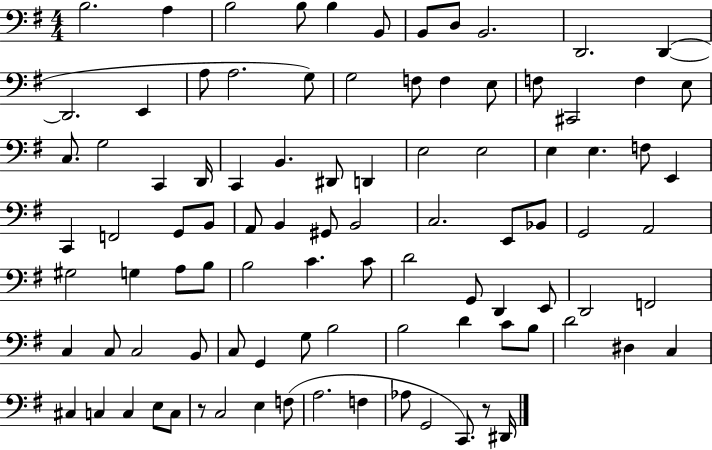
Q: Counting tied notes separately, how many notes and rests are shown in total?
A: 95